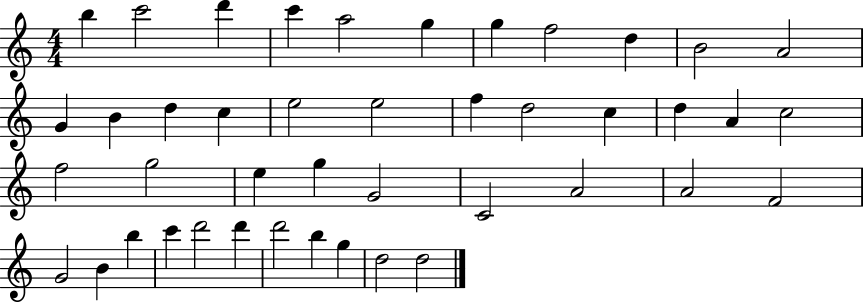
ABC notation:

X:1
T:
M:4/4
L:1/8
K:C
b2 c'4 d'2 | c'2 a4 g2 | g2 f4 d2 | B4 A4 |
G2 B2 d2 c2 | e4 e4 | f2 d4 c2 | d2 A2 c4 |
f4 g4 | e2 g2 G4 | C4 A4 | A4 F4 |
G4 B2 b2 | c'2 d'4 d'2 | d'4 b2 g2 | d4 d4 |]